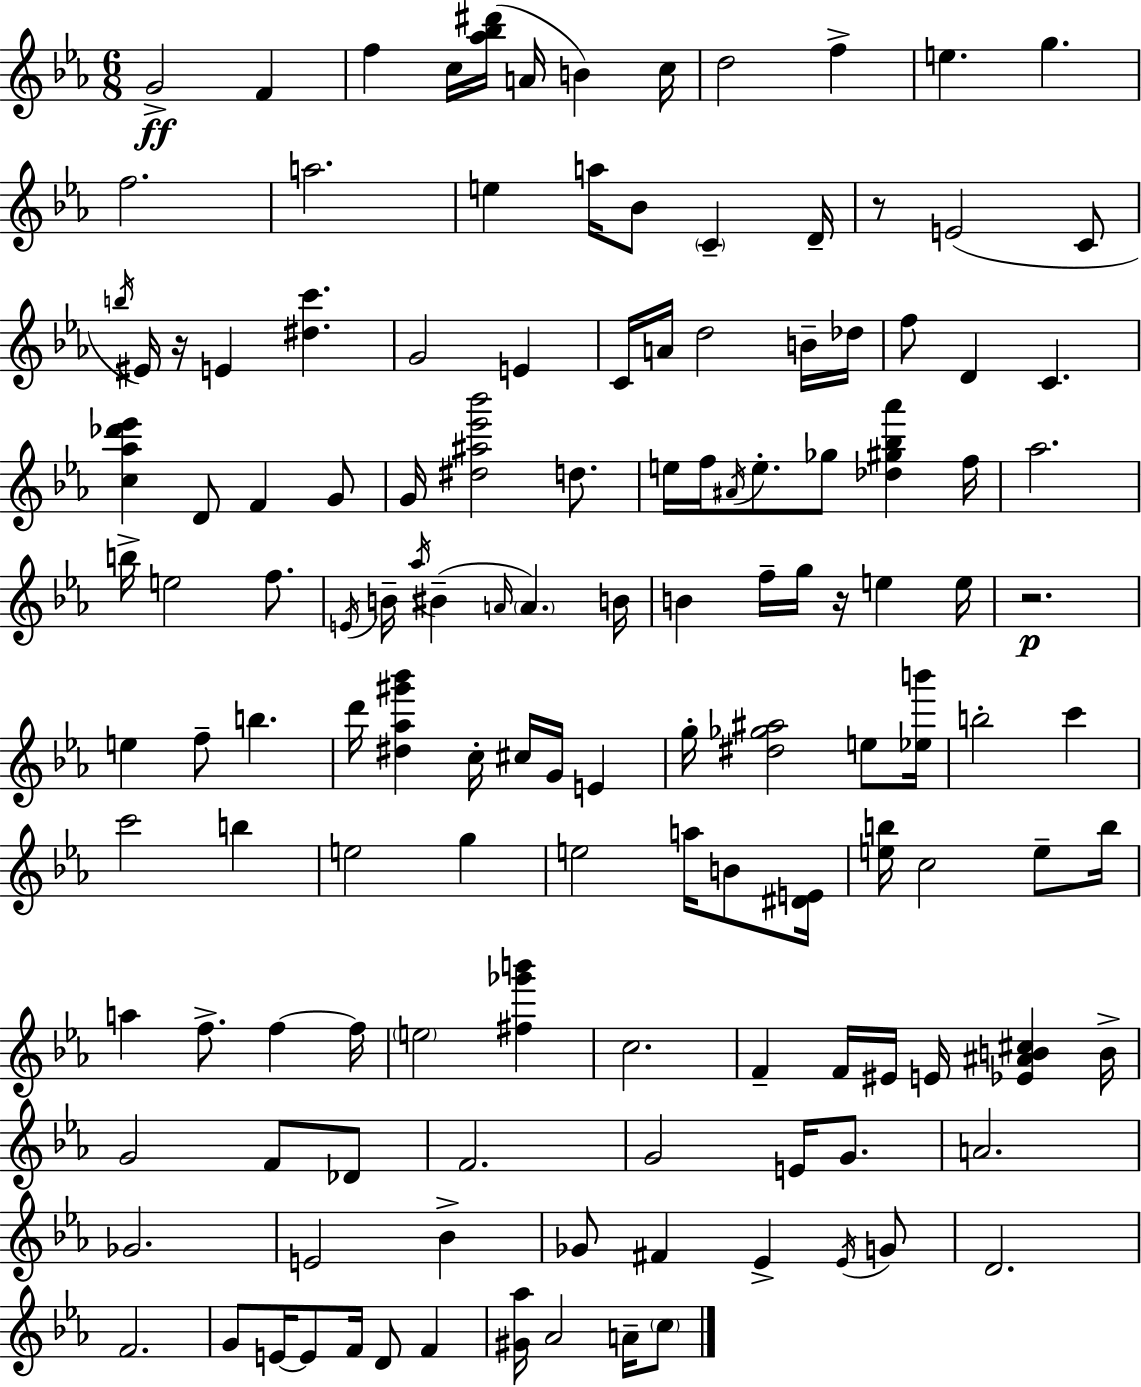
{
  \clef treble
  \numericTimeSignature
  \time 6/8
  \key ees \major
  g'2->\ff f'4 | f''4 c''16 <aes'' bes'' dis'''>16( a'16 b'4) c''16 | d''2 f''4-> | e''4. g''4. | \break f''2. | a''2. | e''4 a''16 bes'8 \parenthesize c'4-- d'16-- | r8 e'2( c'8 | \break \acciaccatura { b''16 } eis'16) r16 e'4 <dis'' c'''>4. | g'2 e'4 | c'16 a'16 d''2 b'16-- des''16 | f''8 d'4 c'4. | \break <c'' aes'' des''' ees'''>4 d'8 f'4 g'8 | g'16 <dis'' ais'' ees''' bes'''>2 d''8. | e''16 f''16 \acciaccatura { ais'16 } e''8.-. ges''8 <des'' gis'' bes'' aes'''>4 f''16 | aes''2. | \break b''16-> e''2 f''8. | \acciaccatura { e'16 } b'16-- \acciaccatura { aes''16 }( bis'4-- \grace { a'16 } \parenthesize a'4.) b'16 | b'4 f''16-- g''16 r16 e''4 e''16 | r2.\p | \break e''4 f''8-- b''4. | d'''16 <dis'' aes'' gis''' bes'''>4 c''16-. cis''16 g'16 e'4 | g''16-. <dis'' ges'' ais''>2 e''8 <ees'' b'''>16 | b''2-. c'''4 | \break c'''2 b''4 | e''2 g''4 | e''2 a''16 b'8 <dis' e'>16 | <e'' b''>16 c''2 e''8-- b''16 | \break a''4 f''8.-> f''4~ f''16 | \parenthesize e''2 <fis'' ges''' b'''>4 | c''2. | f'4-- f'16 eis'16 e'16 <ees' ais' b' cis''>4 b'16-> | \break g'2 f'8 des'8 | f'2. | g'2 e'16 g'8. | a'2. | \break ges'2. | e'2 bes'4-> | ges'8 fis'4 ees'4-> \acciaccatura { ees'16 } g'8 | d'2. | \break f'2. | g'8 e'16~ e'8 f'16 d'8 f'4 | <gis' aes''>16 aes'2 a'16-- \parenthesize c''8 | \bar "|."
}